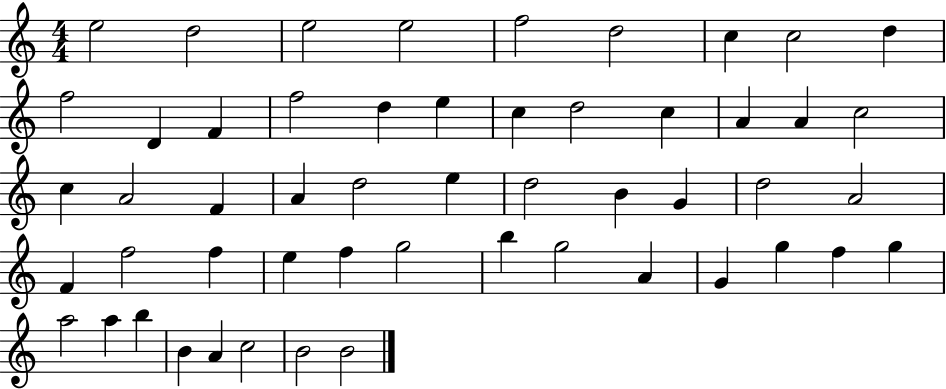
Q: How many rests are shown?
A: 0